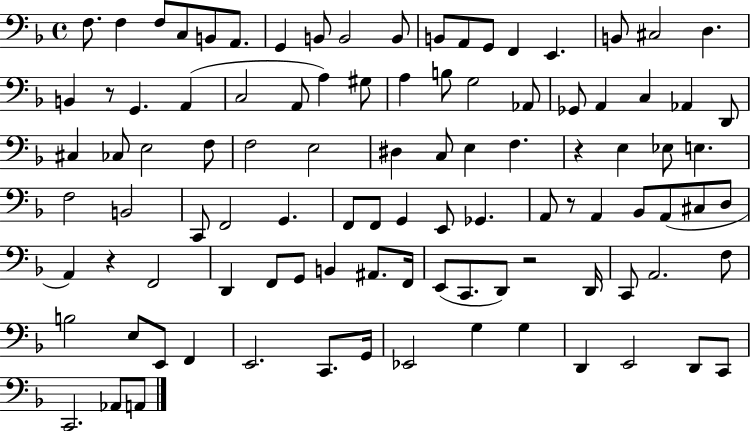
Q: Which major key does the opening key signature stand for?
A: F major